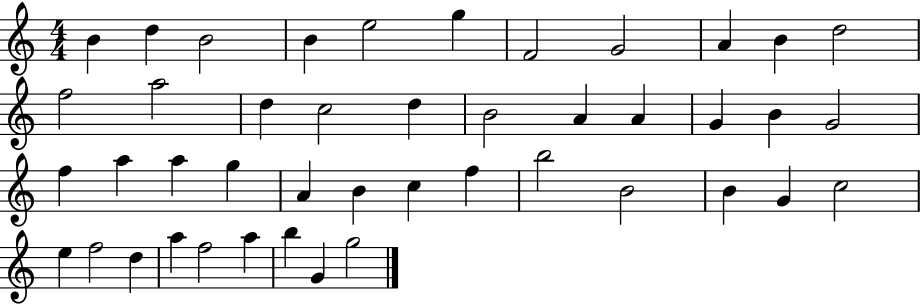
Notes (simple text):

B4/q D5/q B4/h B4/q E5/h G5/q F4/h G4/h A4/q B4/q D5/h F5/h A5/h D5/q C5/h D5/q B4/h A4/q A4/q G4/q B4/q G4/h F5/q A5/q A5/q G5/q A4/q B4/q C5/q F5/q B5/h B4/h B4/q G4/q C5/h E5/q F5/h D5/q A5/q F5/h A5/q B5/q G4/q G5/h